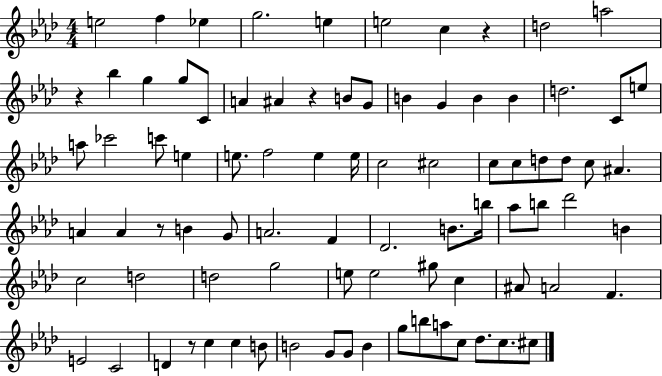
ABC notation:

X:1
T:
M:4/4
L:1/8
K:Ab
=e4 f2 _e2 | g6 =e2 | =e4 c2 z2 | =d4 =a4 |
z2 b2 g2 g C | =A2 ^A2 z2 =B G | =B2 G2 =B2 =B2 | =d6 C =e |
=a _c'4 =c' =e2 | =e3/2 f4 =e2 =e/2 | c4 ^c4 | c c =d =d c ^A3 |
=A2 =A2 z =B2 G | =A6 F2 | D6 =B3/2 =b/2 | a =b d'4 =B2 |
c4 =d4 | =d4 g4 | =e =e4 ^g c2 | ^A =A4 F3 |
=E4 C4 | =D2 z c2 c2 =B | =B4 G G =B2 | g =b =a c d3/2 c3/2 ^c |]